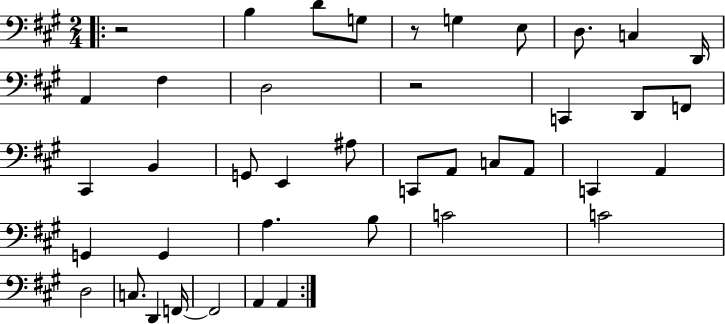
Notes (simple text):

R/h B3/q D4/e G3/e R/e G3/q E3/e D3/e. C3/q D2/s A2/q F#3/q D3/h R/h C2/q D2/e F2/e C#2/q B2/q G2/e E2/q A#3/e C2/e A2/e C3/e A2/e C2/q A2/q G2/q G2/q A3/q. B3/e C4/h C4/h D3/h C3/e. D2/q F2/s F2/h A2/q A2/q